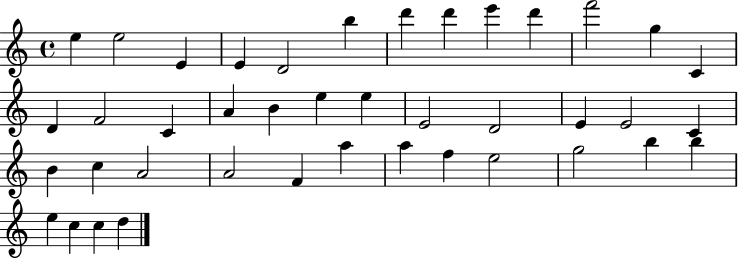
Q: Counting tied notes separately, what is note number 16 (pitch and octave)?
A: C4